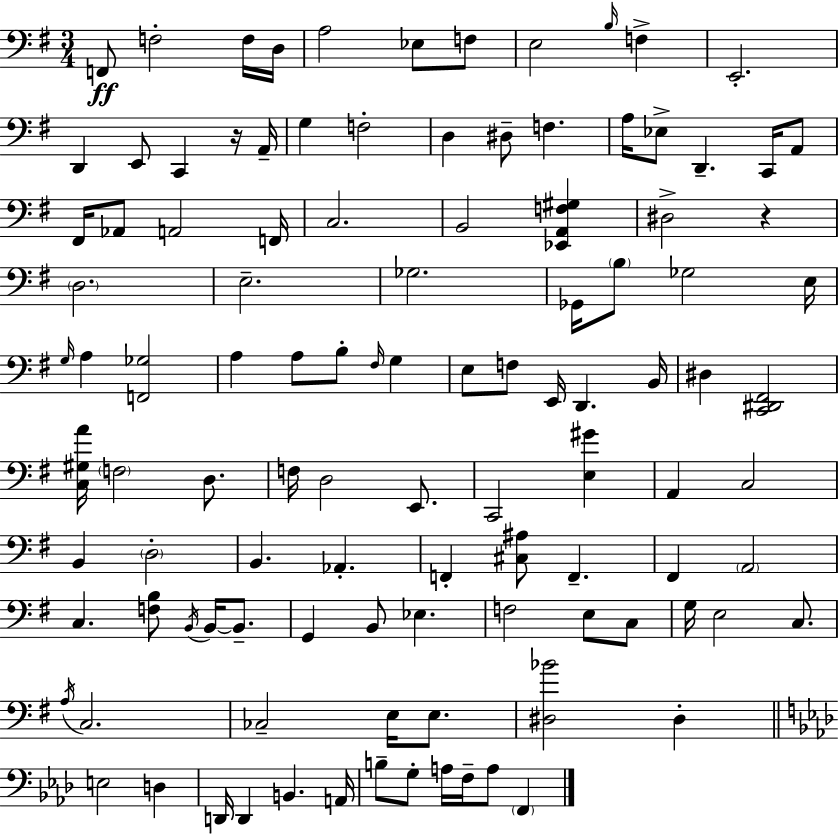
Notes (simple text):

F2/e F3/h F3/s D3/s A3/h Eb3/e F3/e E3/h {B3/s} F3/q E2/h. D2/q E2/e C2/q R/s A2/s G3/q F3/h D3/q D#3/e F3/q. A3/s Eb3/e D2/q. C2/s A2/e F#2/s Ab2/e A2/h F2/s C3/h. B2/h [Eb2,A2,F3,G#3]/q D#3/h R/q D3/h. E3/h. Gb3/h. Gb2/s B3/e Gb3/h E3/s {G3/s} A3/q [F2,Gb3]/h A3/q A3/e B3/e {F#3/s} G3/q E3/e F3/e E2/s D2/q. B2/s D#3/q [C2,D#2,F#2]/h [C3,G#3,A4]/s F3/h D3/e. F3/s D3/h E2/e. C2/h [E3,G#4]/q A2/q C3/h B2/q D3/h B2/q. Ab2/q. F2/q [C#3,A#3]/e F2/q. F#2/q A2/h C3/q. [F3,B3]/e {B2/s} B2/s B2/e. G2/q B2/e Eb3/q. F3/h E3/e C3/e G3/s E3/h C3/e. {A3/s} C3/h. Cb3/h E3/s E3/e. [D#3,Bb4]/h D#3/q E3/h D3/q D2/s D2/q B2/q. A2/s B3/e G3/e A3/s F3/s A3/e F2/q